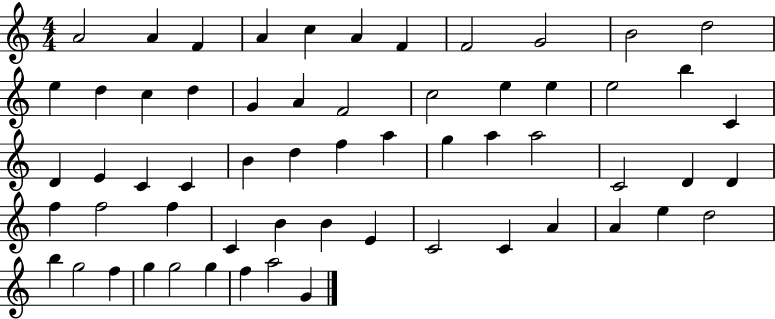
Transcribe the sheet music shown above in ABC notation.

X:1
T:
M:4/4
L:1/8
K:C
A4 A2 F2 | A2 c2 A2 F2 | F4 G4 | B4 d4 |
e2 d2 c2 d2 | G2 A2 F4 | c4 e2 e2 | e4 b2 C2 |
D2 E2 C2 C2 | B2 d2 f2 a2 | g2 a2 a4 | C4 D2 D2 |
f2 f4 f2 | C2 B2 B2 E2 | C4 C2 A2 | A2 e2 d4 |
b2 g4 f2 | g2 g4 g2 | f2 a4 G2 |]